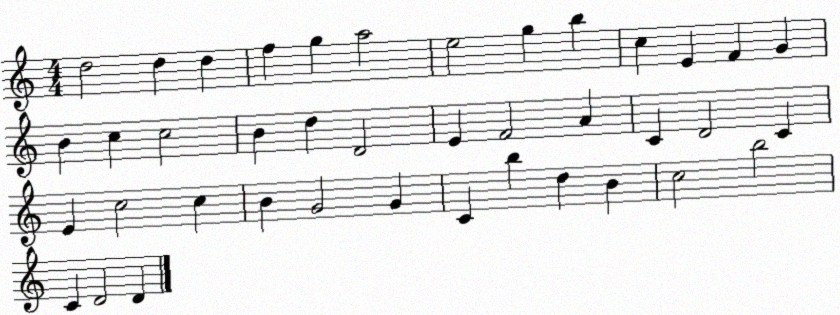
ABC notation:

X:1
T:
M:4/4
L:1/8
K:C
d4 d2 d2 | f2 g2 a4 | e4 g2 b2 | c2 E2 F2 G2 |
B2 c2 c4 | B2 d2 D4 | E2 F4 A2 | C2 D4 C2 |
E2 c4 c2 | B2 G4 G2 | C2 b2 d2 B2 | c4 b4 |
C2 D4 D2 |]